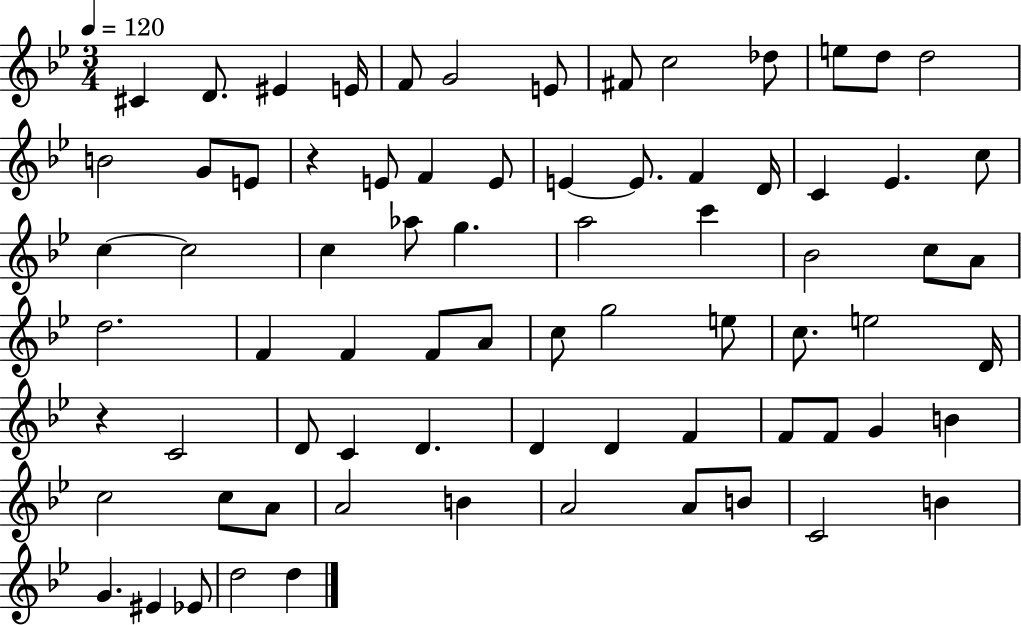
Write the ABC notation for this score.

X:1
T:
M:3/4
L:1/8
Q:1/4=120
K:Bb
^C2 D3/2 ^E2 =E/2 | F G4 =E | ^F c4 _d | =e d d4 |
=B4 G =E | z2 =E F2 =E | =E2- =E3/2 F2 D/2 | C2 E3 c |
c2- c4 | c2 _a g3 | a4 c'2 | B4 c A |
d6 | F2 F2 F A | c g4 =e | c3/2 =e4 D/2 |
z2 C4 | D C2 D3 | D2 D2 F2 | F F G2 =B2 |
c4 c A | A4 =B2 | A4 A =B | C4 =B2 |
G3 ^E2 _E | d4 d2 |]